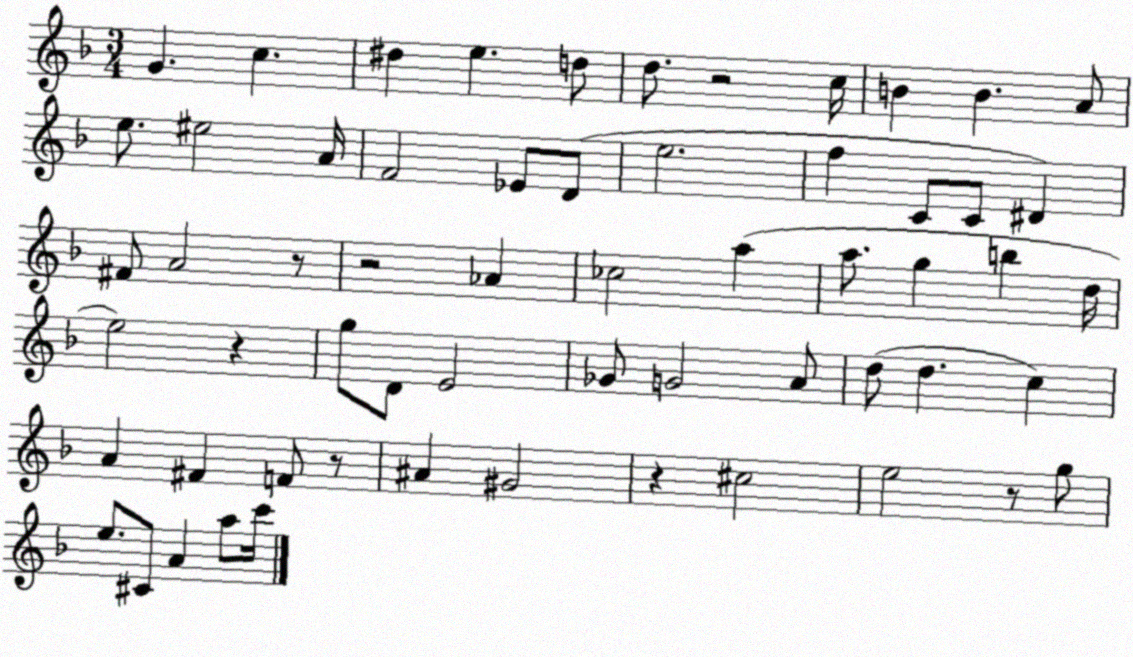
X:1
T:
M:3/4
L:1/8
K:F
G3 c3 | ^d2 e3 =d | d3/2 z4 c/2 | =B2 =B3 A |
e3/2 ^e4 A/2 | F4 _E (D | e6 | f2 C C ^D2) |
^F A4 z | z4 _A2 | _c4 (a2 | a3/2 g2 =b2 d/2 |
e4) z2 | g D E4 | _G =G4 A | (d d3 c2) |
A2 ^F2 =F z | ^A2 ^G4 | z2 ^c4 | e4 z g |
e3/2 ^C A2 a =c'/2 |]